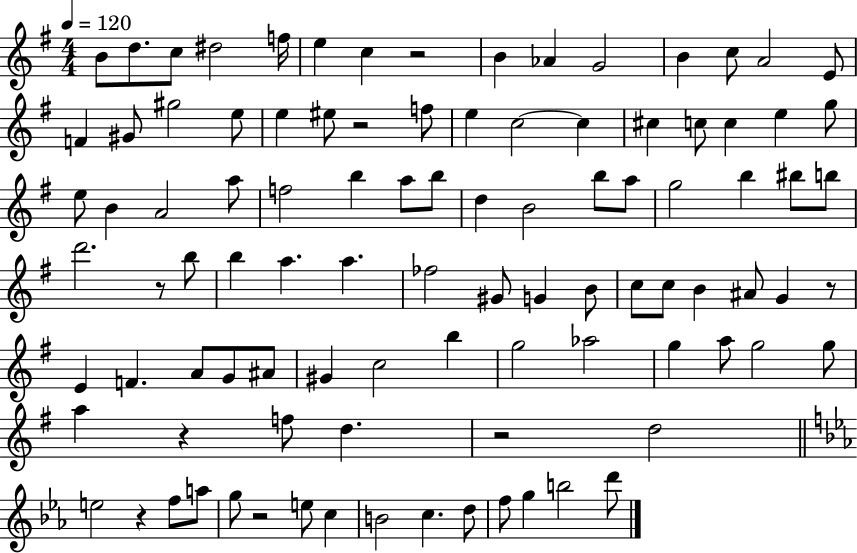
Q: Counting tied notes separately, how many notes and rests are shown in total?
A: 98